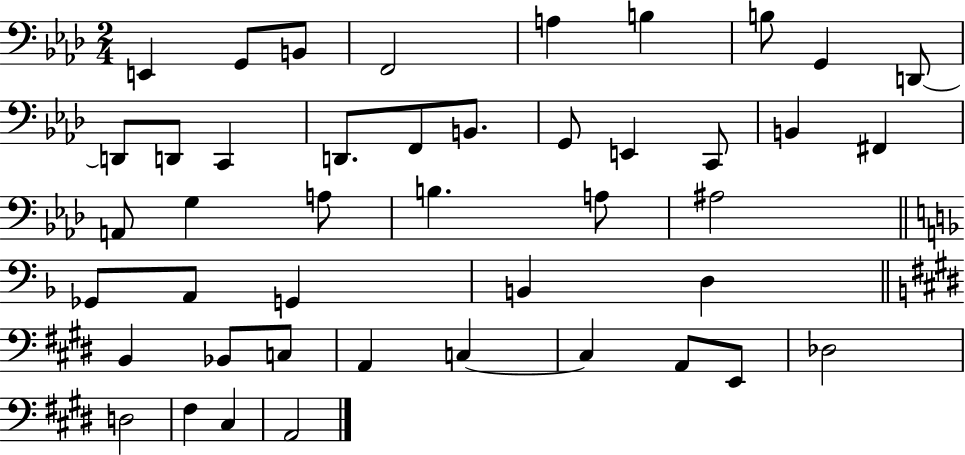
X:1
T:
M:2/4
L:1/8
K:Ab clef=bass
=E,,2 G,, =B,, | F,,4 | =A,2 =B,2 | =B, G,,2 =D,,- |
=D,, =D,, C,,2 | =D,,3/2 F,, =B,,3/2 | G,, =E,,2 C,, | =B,,2 ^F,,2 |
=A,, G,2 =A, | =B,3 =A, | ^A,4 ||
K:Dm clef=bass
_G,, A,, =G,,2 | =B,,2 D,2 ||
K:E clef=bass
B,,2 _B,, =C, | A,,2 =C,2- | =C,2 A,, E,, | _D,4 |
=D,4 | F,2 C,2 | A,,4 |]